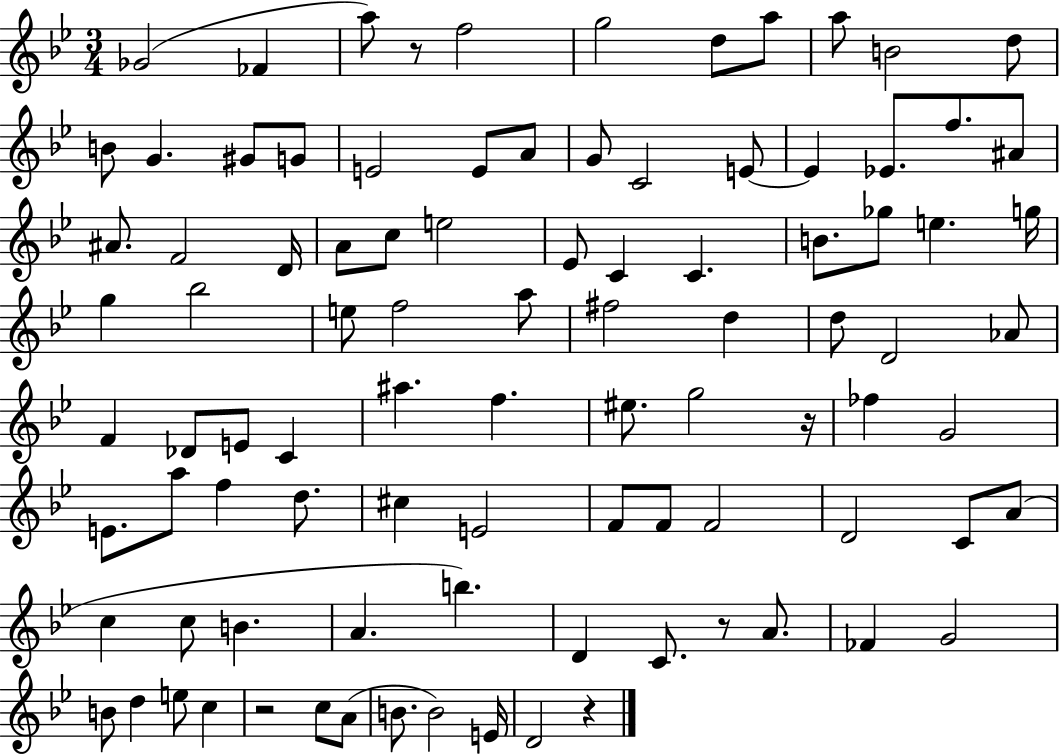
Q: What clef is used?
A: treble